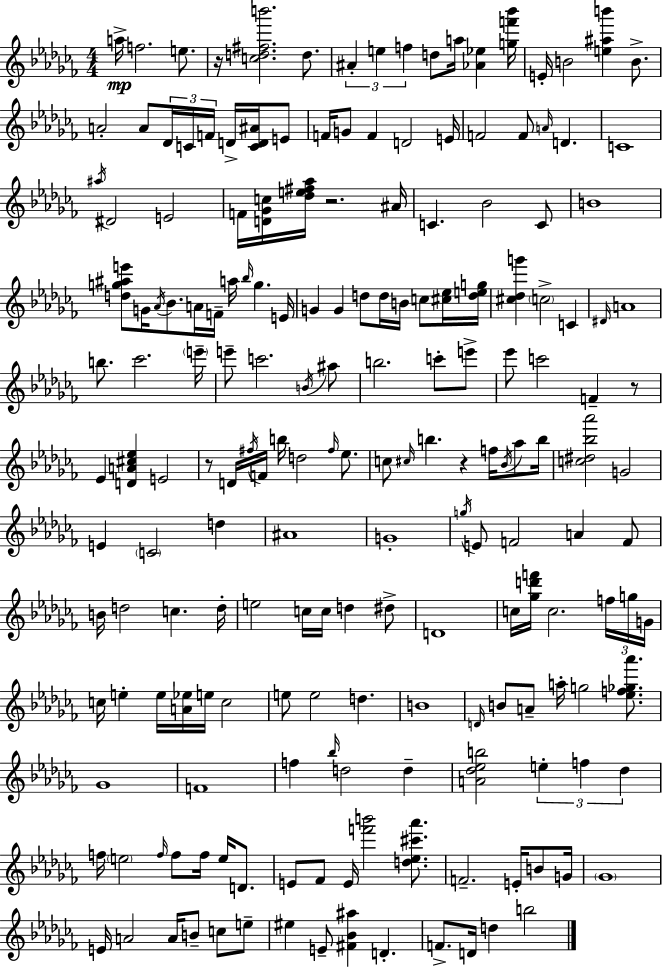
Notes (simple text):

A5/s F5/h. E5/e. R/s [C5,D5,F#5,B6]/h. D5/e. 3(A#4/q E5/q F5/q) D5/e A5/s [Ab4,Eb5]/q [G5,F6,Bb6]/s E4/s B4/h [E5,A#5,B6]/q B4/e. A4/h A4/e 3(Db4/s C4/s F4/s) D4/s [C4,D4,A#4]/s E4/e F4/s G4/e F4/q D4/h E4/s F4/h F4/e {A4/s} D4/q. C4/w {A#5/s} D#4/h E4/h F4/s [D4,Gb4,C5]/s [Db5,E5,F#5,Ab5]/s R/h. A#4/s C4/q. Bb4/h C4/e B4/w [D5,G5,A#5,E6]/e G4/s {Ab4/s} Bb4/e. A4/s F4/s A5/s {Bb5/s} G5/q. E4/s G4/q G4/q D5/e D5/s B4/s C5/e [C#5,Eb5]/s [D5,E5,G5]/s [C#5,Db5,G6]/q C5/h C4/q {D#4/s} A4/w B5/e. Cb6/h. E6/s E6/e C6/h. {B4/s} A#5/e B5/h. C6/e E6/e Eb6/e C6/h F4/q R/e Eb4/q [D4,A4,C#5,Eb5]/q E4/h R/e D4/s {F#5/s} F4/s B5/s D5/h {F#5/s} Eb5/e. C5/e {C#5/s} B5/q. R/q F5/s {Bb4/s} Ab5/e B5/s [C5,D#5,Bb5,Ab6]/h G4/h E4/q C4/h D5/q A#4/w G4/w {G5/s} E4/e F4/h A4/q F4/e B4/s D5/h C5/q. D5/s E5/h C5/s C5/s D5/q D#5/e D4/w C5/s [Gb5,D6,F6]/s C5/h. 3(F5/s G5/s G4/s) C5/s E5/q E5/s [A4,Eb5]/s E5/s C5/h E5/e E5/h D5/q. B4/w {D4/s} B4/e A4/e A5/s G5/h [Eb5,F5,Gb5,Ab6]/e. Gb4/w F4/w F5/q {Bb5/s} D5/h D5/q [A4,Db5,Eb5,B5]/h 3(E5/q F5/q Db5/q) F5/s E5/h {F5/s} F5/e F5/s E5/s D4/e. E4/e Fb4/e E4/s [F6,B6]/h [D5,Eb5,C#6,Ab6]/e. F4/h. E4/s B4/e G4/s Gb4/w E4/s A4/h A4/s B4/e C5/e E5/e E#5/q E4/e [F#4,Bb4,A#5]/q D4/q. F4/e. D4/s D5/q B5/h